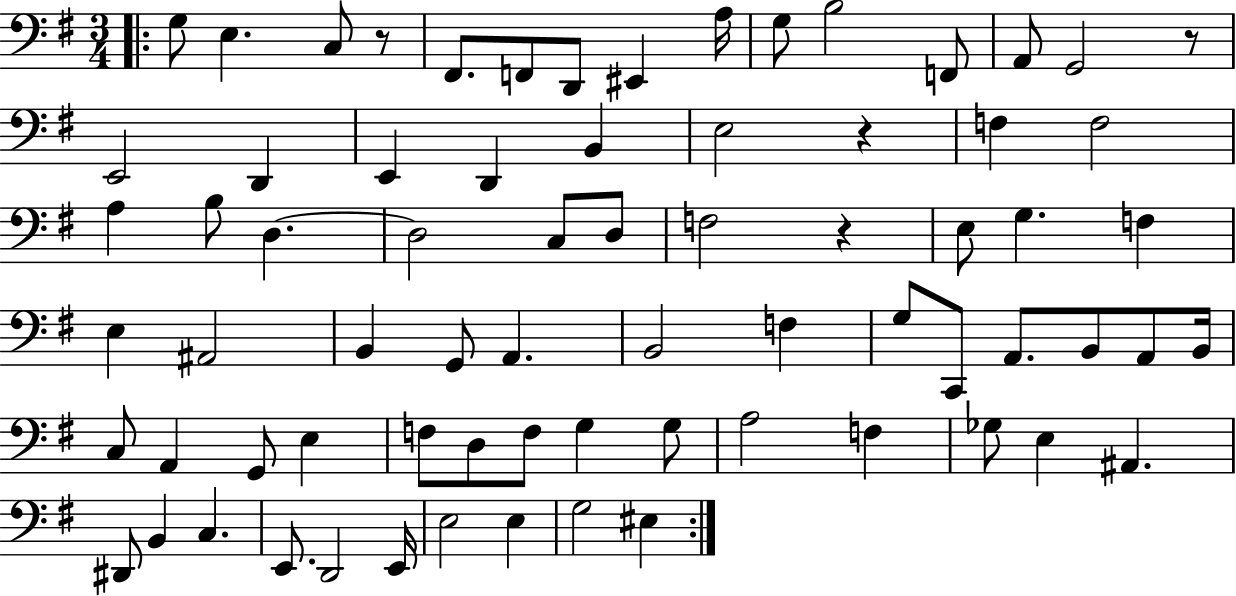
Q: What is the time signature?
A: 3/4